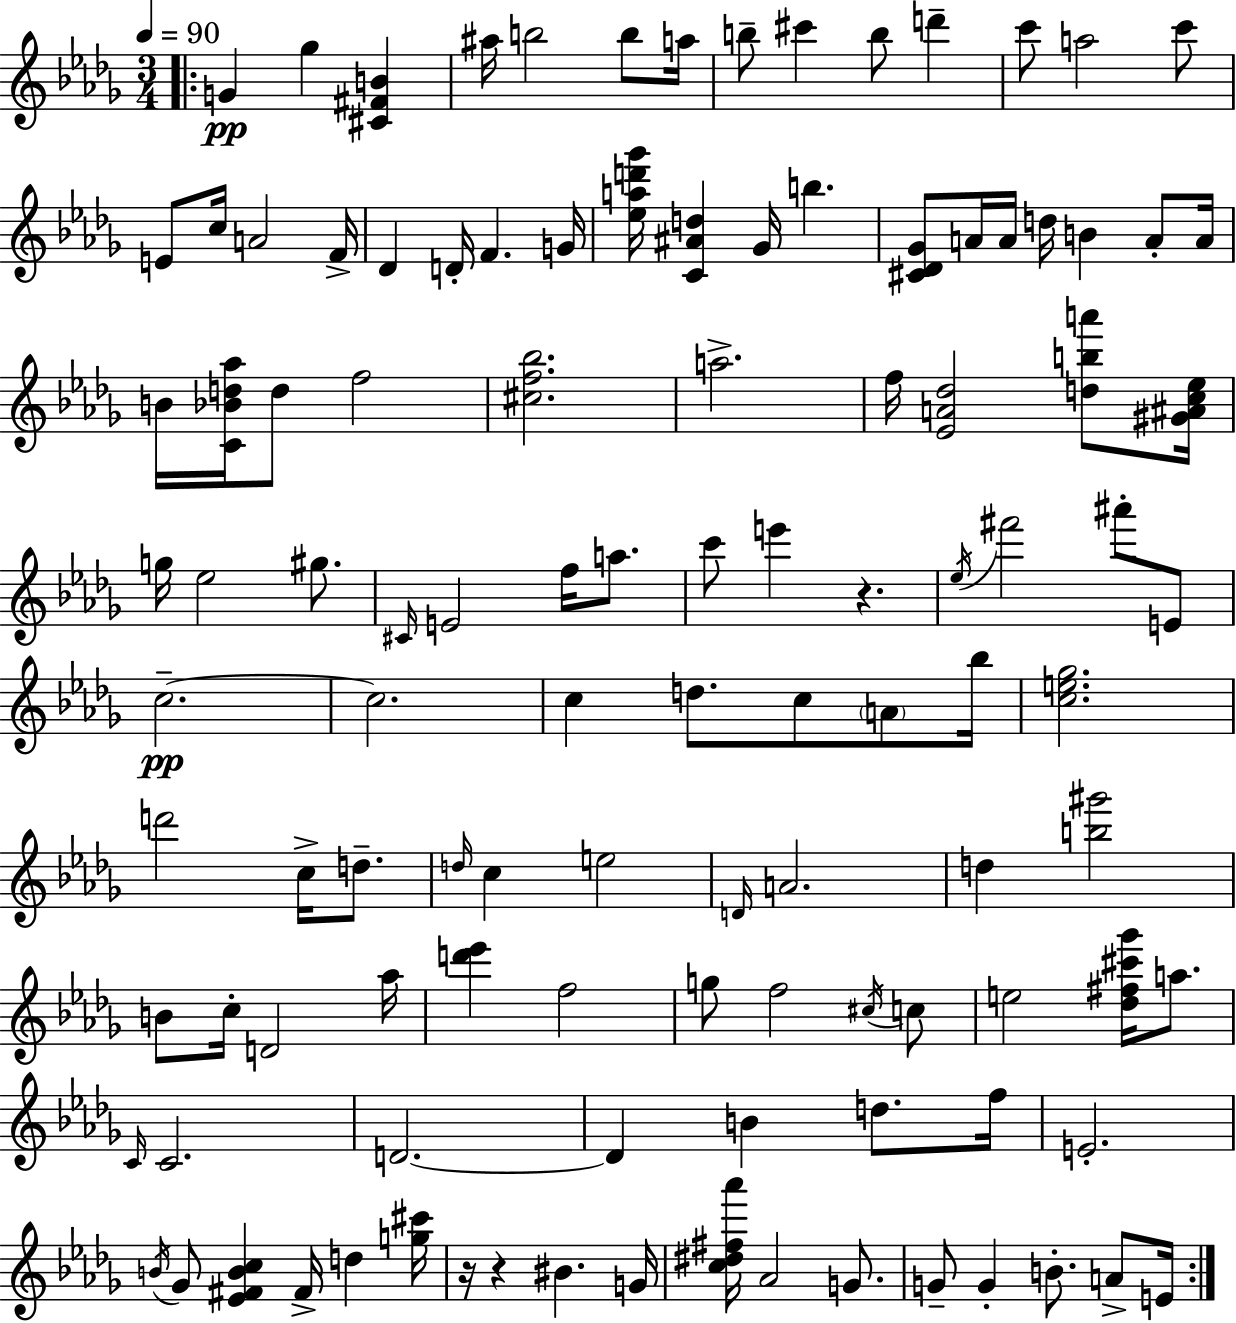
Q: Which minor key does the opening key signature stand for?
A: Bb minor